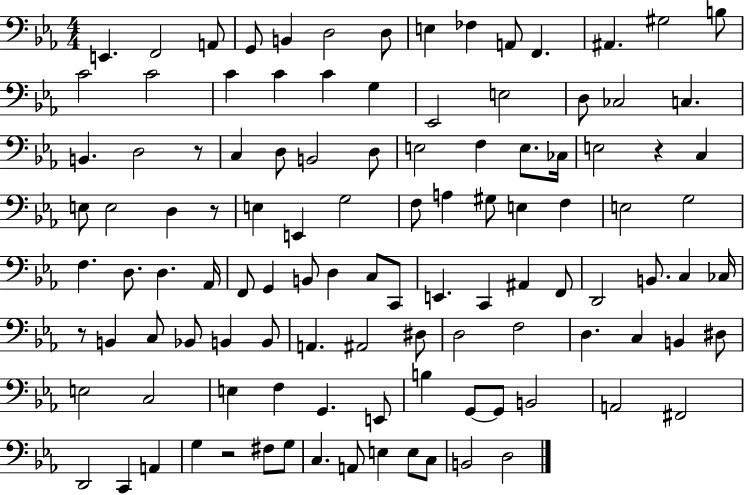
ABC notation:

X:1
T:
M:4/4
L:1/8
K:Eb clef=bass
=E,,3 F,,4 =A,, | G,, =B,,2 D,4 D, | =E,2 _F,2 =A,, =F,,3 | ^A,,3 ^G,4 =B, |
C4 C4 | C2 C2 C2 G,2 | E,,4 =E,4 | D, _C,4 =C,3 |
=B,,3 D,4 z | C,2 D, =B,,4 D, | =E,4 F,2 =E,3/2 _C,/2 | =E,4 z2 C,2 |
=E, =E,4 D,2 z | =E,2 =E,,2 G,4 | F, =A,2 ^G, =E,2 F,2 | =E,4 G,4 |
F,3 D,3/2 D,3 A,,/2 | F,, G,,2 =B,, D,2 C, C,, | =E,,3 C,,2 ^A,,2 F,, | D,,4 =B,,3/2 C,2 _C,/2 |
z =B,,2 C, _B,, =B,,2 =B,, | =A,,3 ^A,,4 ^D, | D,4 F,4 | D,3 C,2 =B,,2 ^D, |
=E,4 C,4 | =E,2 F,2 G,,3 =E,, | =B,2 G,,- G,, =B,,4 | =A,,4 ^F,,4 |
D,,4 C,,2 =A,,2 | G,2 z4 ^F, G, | C,3 =A,, =E,2 =E, C, | =B,,4 D,4 |]